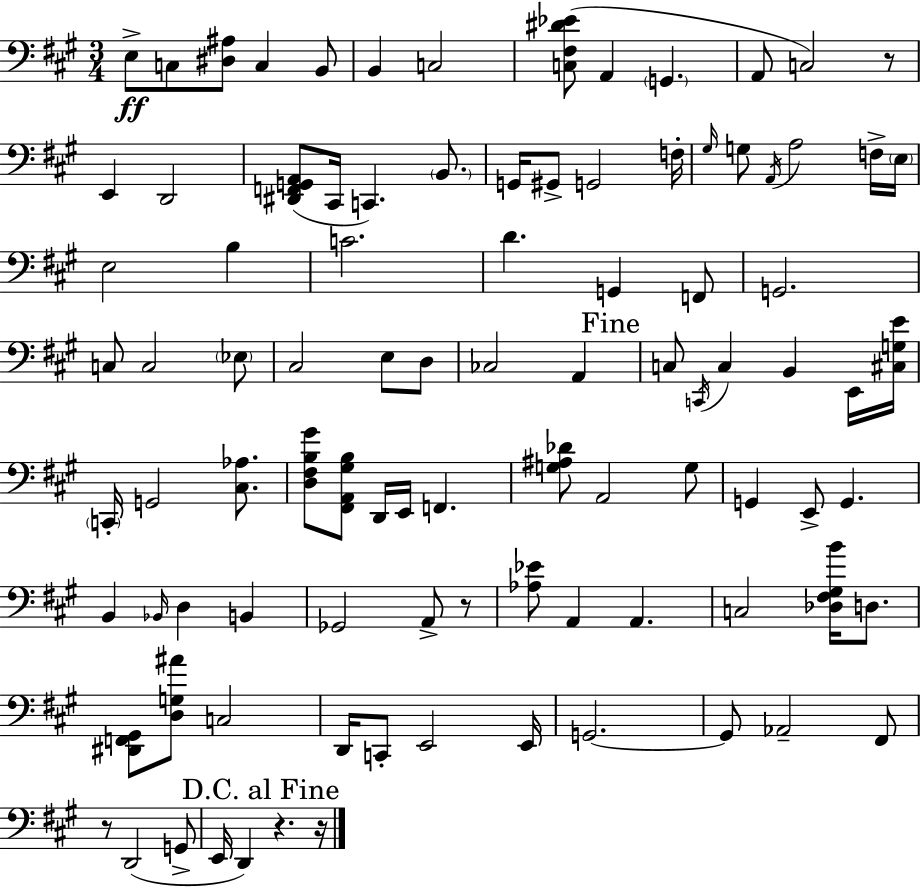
E3/e C3/e [D#3,A#3]/e C3/q B2/e B2/q C3/h [C3,F#3,D#4,Eb4]/e A2/q G2/q. A2/e C3/h R/e E2/q D2/h [D#2,F2,G2,A2]/e C#2/s C2/q. B2/e. G2/s G#2/e G2/h F3/s {G#3/s} G3/e {A2/s} A3/h F3/s E3/s E3/h B3/q C4/h. D4/q. G2/q F2/e G2/h. C3/e C3/h Eb3/e C#3/h E3/e D3/e Cb3/h A2/q C3/e {C2/s} C3/q B2/q E2/s [C#3,G3,E4]/s C2/s G2/h [C#3,Ab3]/e. [D3,F#3,B3,G#4]/e [F#2,A2,G#3,B3]/e D2/s E2/s F2/q. [G3,A#3,Db4]/e A2/h G3/e G2/q E2/e G2/q. B2/q {Bb2/s} D3/q B2/q Gb2/h A2/e R/e [Ab3,Eb4]/e A2/q A2/q. C3/h [Db3,F#3,G#3,B4]/s D3/e. [D#2,F2,G#2]/e [D3,G3,A#4]/e C3/h D2/s C2/e E2/h E2/s G2/h. G2/e Ab2/h F#2/e R/e D2/h G2/e E2/s D2/q R/q. R/s